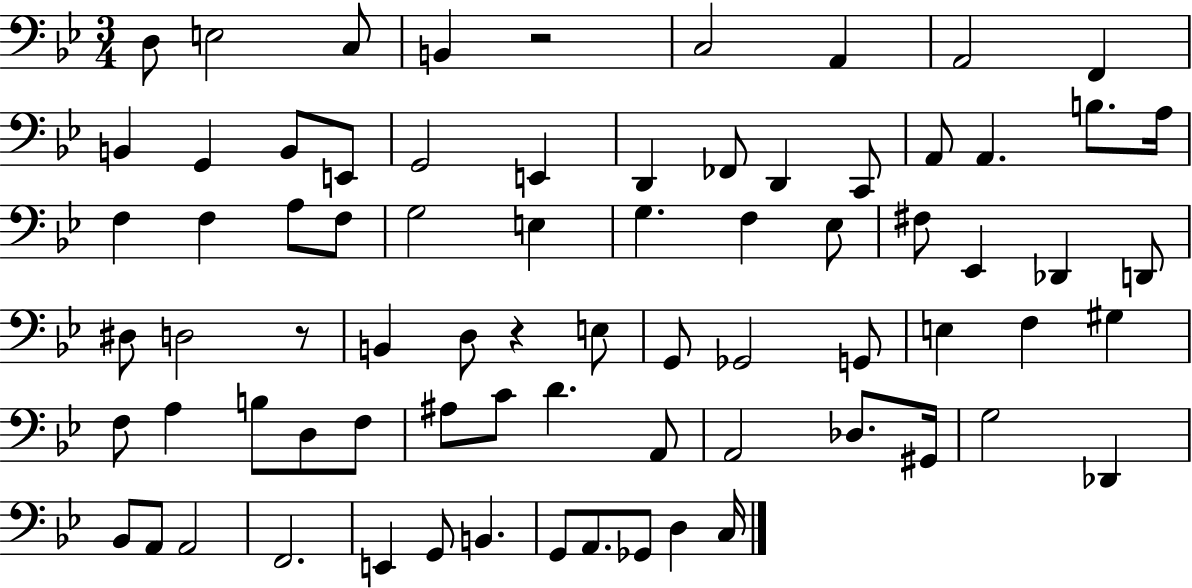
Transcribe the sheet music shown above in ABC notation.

X:1
T:
M:3/4
L:1/8
K:Bb clef=bass
D, =E,4 C, | =B,,2 z4 | C,4 A,,2 | A,,4 F,,2 |
=B,,2 G,,2 =B,, =E,, | G,,4 =E,,2 | D,,2 _F,, D,,2 C,, | A,, A,,3 =B,3/2 A,/2 |
F,2 F,2 A, F, | G,4 =E,2 | G,3 F,2 E, | ^F, E,,2 _D,,2 =D,, |
^D, =D,4 z | =B,,2 D, z2 =E, | G,, _G,,4 =G,, | =E,2 F,2 ^G,2 |
F, A,2 =B, D, F, | ^A, C D3 =A,, | A,,4 _D,3/2 ^G,,/2 | G,4 _D,,2 |
B,, A,, A,,4 | F,,6 | =E,,2 G,, =B,,3 | G,, A,,3/2 _G,, D,2 C,/2 |]